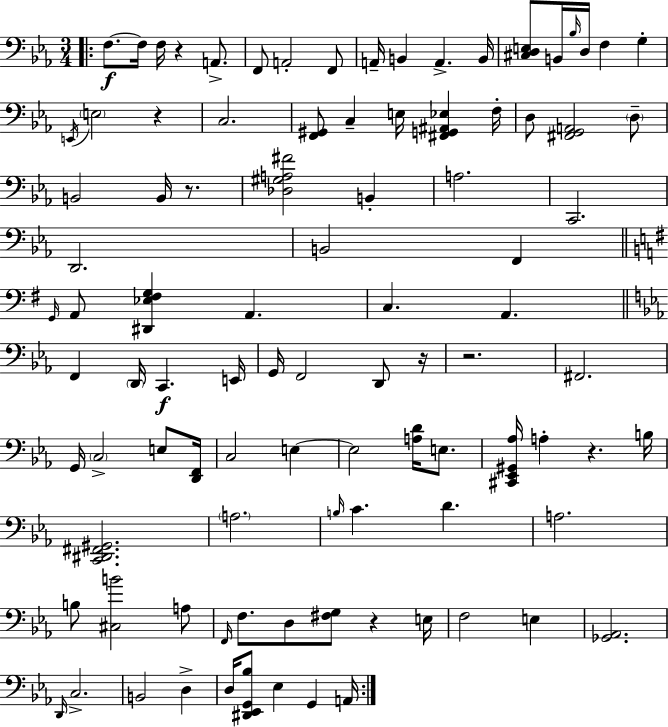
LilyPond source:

{
  \clef bass
  \numericTimeSignature
  \time 3/4
  \key c \minor
  \repeat volta 2 { \bar ".|:" f8.~\f f16 f16 r4 a,8.-> | f,8 a,2-. f,8 | a,16-- b,4 a,4.-> b,16 | <cis d e>8 b,16 \grace { bes16 } d16 f4 g4-. | \break \acciaccatura { e,16 } \parenthesize e2 r4 | c2. | <f, gis,>8 c4-- e16 <fis, g, ais, ees>4 f16-. | d8 <fis, g, a,>2 \parenthesize d8-- | \break b,2 b,16 r8. | <des gis a fis'>2 b,4-. | a2. | c,2. | \break d,2. | b,2 f,4 | \bar "||" \break \key g \major \grace { g,16 } a,8 <dis, ees fis g>4 a,4. | c4. a,4. | \bar "||" \break \key c \minor f,4 \parenthesize d,16 c,4.\f e,16 | g,16 f,2 d,8 r16 | r2. | fis,2. | \break g,16 \parenthesize c2-> e8 <d, f,>16 | c2 e4~ | e2 <a d'>16 e8. | <cis, ees, gis, aes>16 a4-. r4. b16 | \break <c, dis, fis, gis,>2. | \parenthesize a2. | \grace { b16 } c'4. d'4. | a2. | \break b8 <cis b'>2 a8 | \grace { f,16 } f8. d8 <fis g>8 r4 e16 | f2 e4 | <ges, aes,>2. | \break \grace { d,16 } c2.-> | b,2 d4-> | d16 <dis, ees, g, bes>8 ees4 g,4 a,16 | }
}